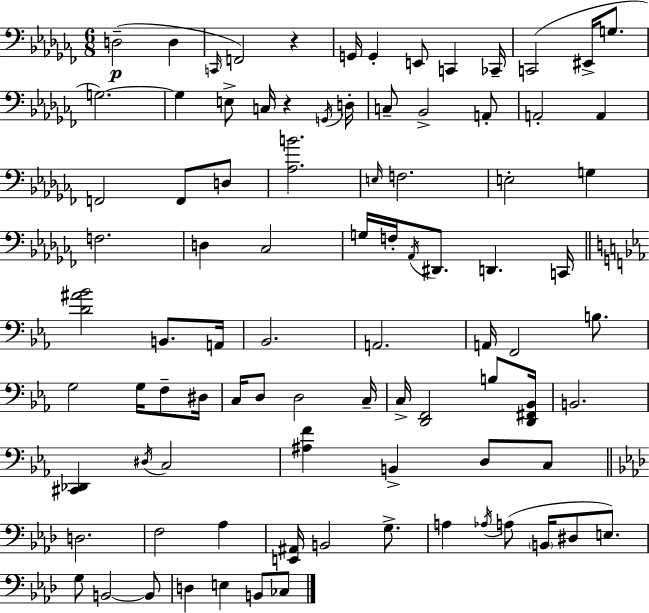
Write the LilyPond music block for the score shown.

{
  \clef bass
  \numericTimeSignature
  \time 6/8
  \key aes \minor
  d2--(\p d4 | \grace { c,16 } f,2) r4 | g,16 g,4-. e,8 c,4 ces,16-- | c,2( eis,16-> g8. | \break g2.~) | g4 e8-> c16 r4 \acciaccatura { g,16 } d16-. | c8-- bes,2-> a,8-. | a,2-. a,4 | \break f,2 f,8 d8 | <aes b'>2. | \grace { e16 } f2. | e2-. g4 | \break f2. | d4 ces2 | g16 f16-. \acciaccatura { aes,16 } dis,8. d,4. c,16 | \bar "||" \break \key ees \major <d' ais' bes'>2 b,8. a,16 | bes,2. | a,2. | a,16 f,2 b8. | \break g2 g16 f8-- dis16 | c16 d8 d2 c16-- | c16-> <d, f,>2 b8 <d, fis, bes,>16 | b,2. | \break <cis, des,>4 \acciaccatura { dis16 } c2 | <ais f'>4 b,4-> d8 c8 | \bar "||" \break \key aes \major d2. | f2 aes4 | <e, ais,>16 b,2 g8.-> | a4 \acciaccatura { aes16 } a8( \parenthesize b,16 dis8 e8.) | \break g8 b,2~ b,8 | d4 e4 b,8 ces8 | \bar "|."
}